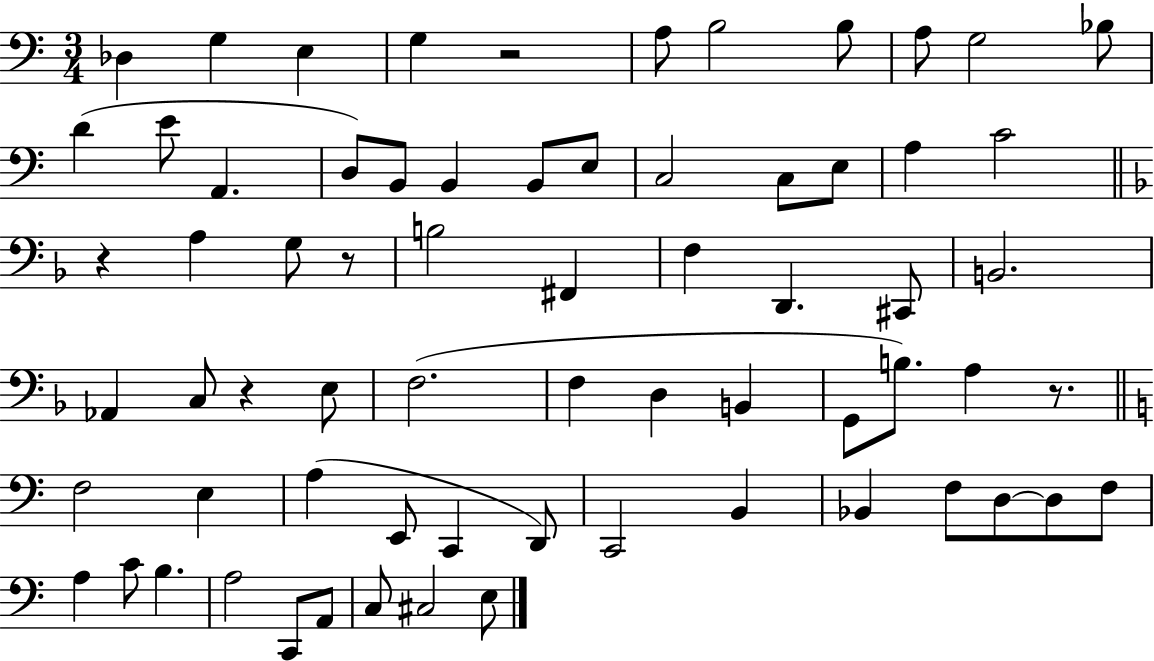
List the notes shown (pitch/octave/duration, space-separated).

Db3/q G3/q E3/q G3/q R/h A3/e B3/h B3/e A3/e G3/h Bb3/e D4/q E4/e A2/q. D3/e B2/e B2/q B2/e E3/e C3/h C3/e E3/e A3/q C4/h R/q A3/q G3/e R/e B3/h F#2/q F3/q D2/q. C#2/e B2/h. Ab2/q C3/e R/q E3/e F3/h. F3/q D3/q B2/q G2/e B3/e. A3/q R/e. F3/h E3/q A3/q E2/e C2/q D2/e C2/h B2/q Bb2/q F3/e D3/e D3/e F3/e A3/q C4/e B3/q. A3/h C2/e A2/e C3/e C#3/h E3/e